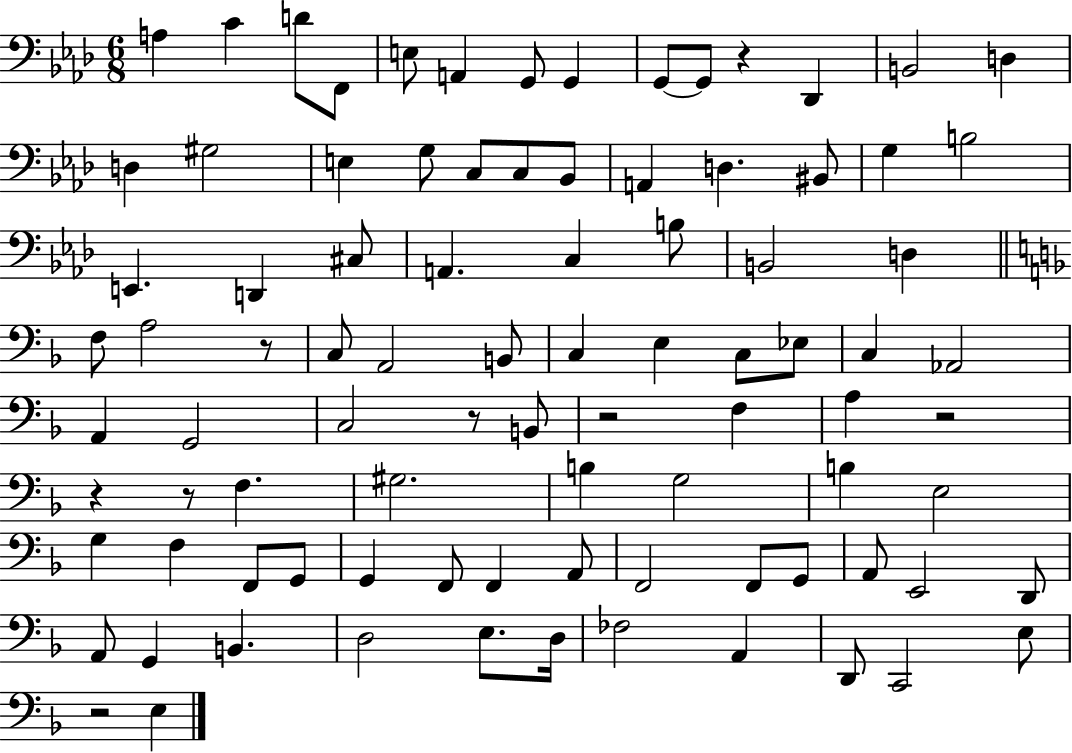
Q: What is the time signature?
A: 6/8